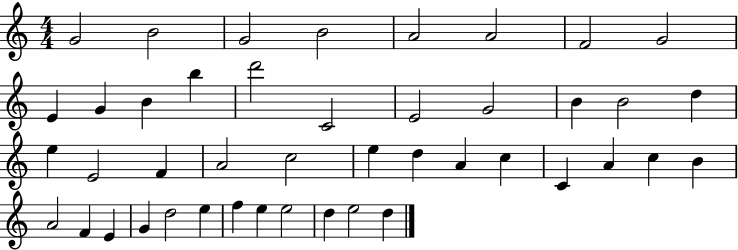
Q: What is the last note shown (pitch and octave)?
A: D5